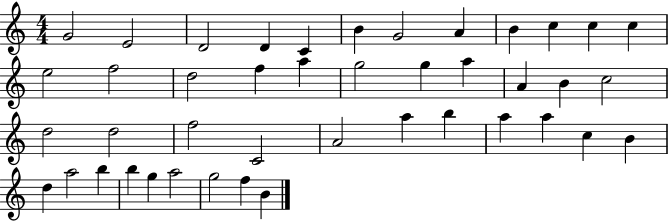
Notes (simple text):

G4/h E4/h D4/h D4/q C4/q B4/q G4/h A4/q B4/q C5/q C5/q C5/q E5/h F5/h D5/h F5/q A5/q G5/h G5/q A5/q A4/q B4/q C5/h D5/h D5/h F5/h C4/h A4/h A5/q B5/q A5/q A5/q C5/q B4/q D5/q A5/h B5/q B5/q G5/q A5/h G5/h F5/q B4/q